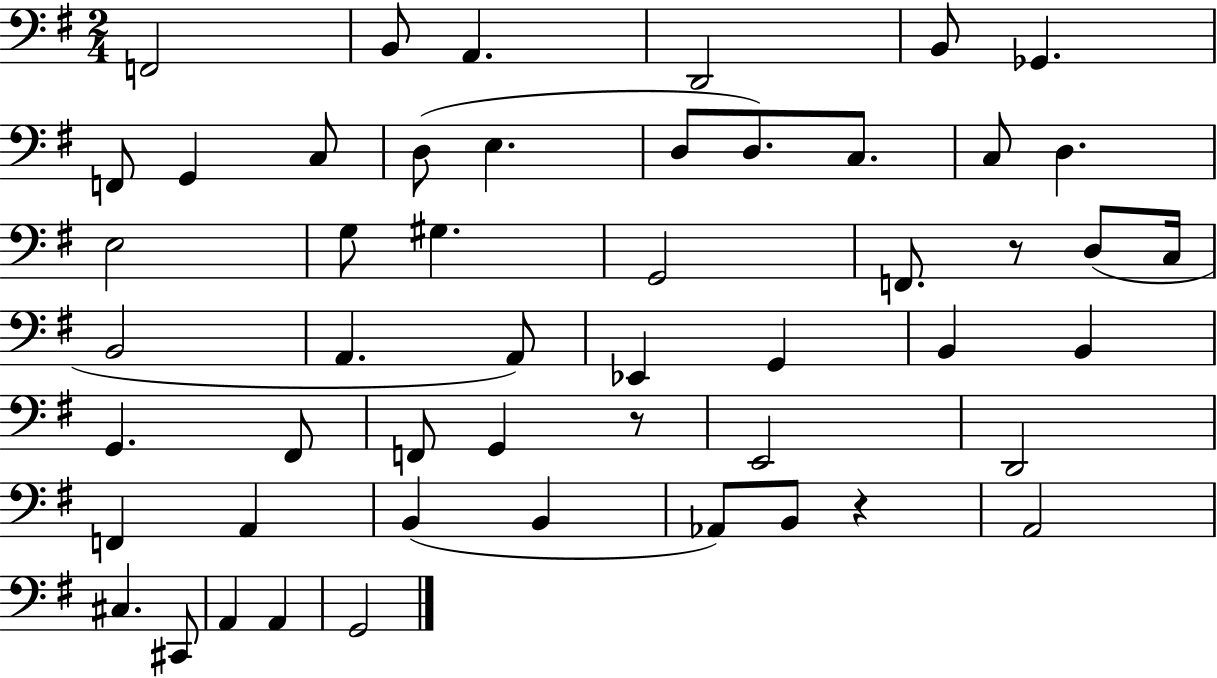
F2/h B2/e A2/q. D2/h B2/e Gb2/q. F2/e G2/q C3/e D3/e E3/q. D3/e D3/e. C3/e. C3/e D3/q. E3/h G3/e G#3/q. G2/h F2/e. R/e D3/e C3/s B2/h A2/q. A2/e Eb2/q G2/q B2/q B2/q G2/q. F#2/e F2/e G2/q R/e E2/h D2/h F2/q A2/q B2/q B2/q Ab2/e B2/e R/q A2/h C#3/q. C#2/e A2/q A2/q G2/h